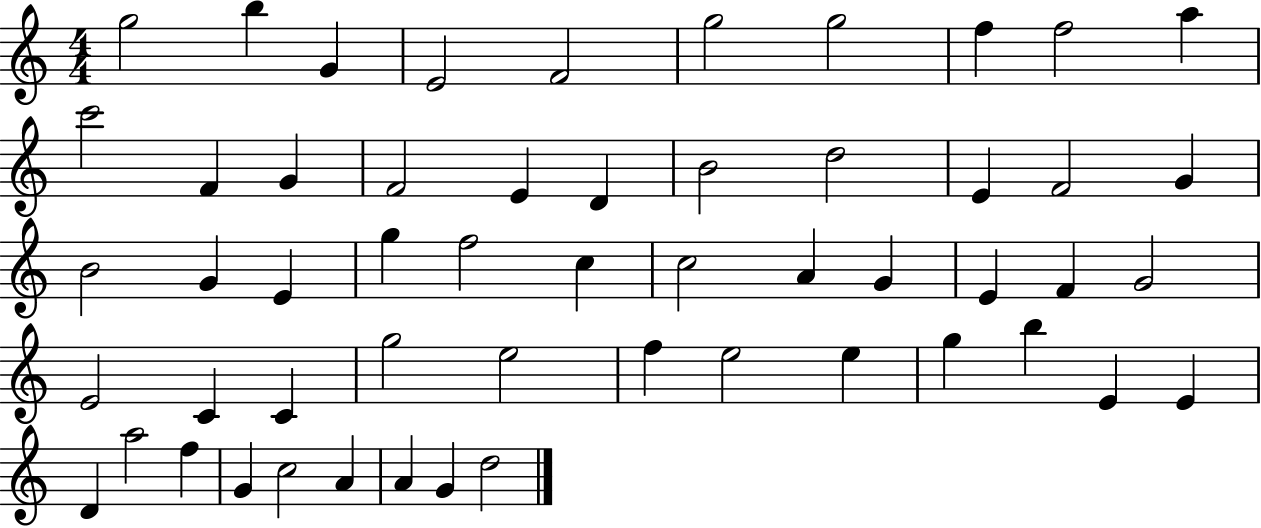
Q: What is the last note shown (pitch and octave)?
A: D5